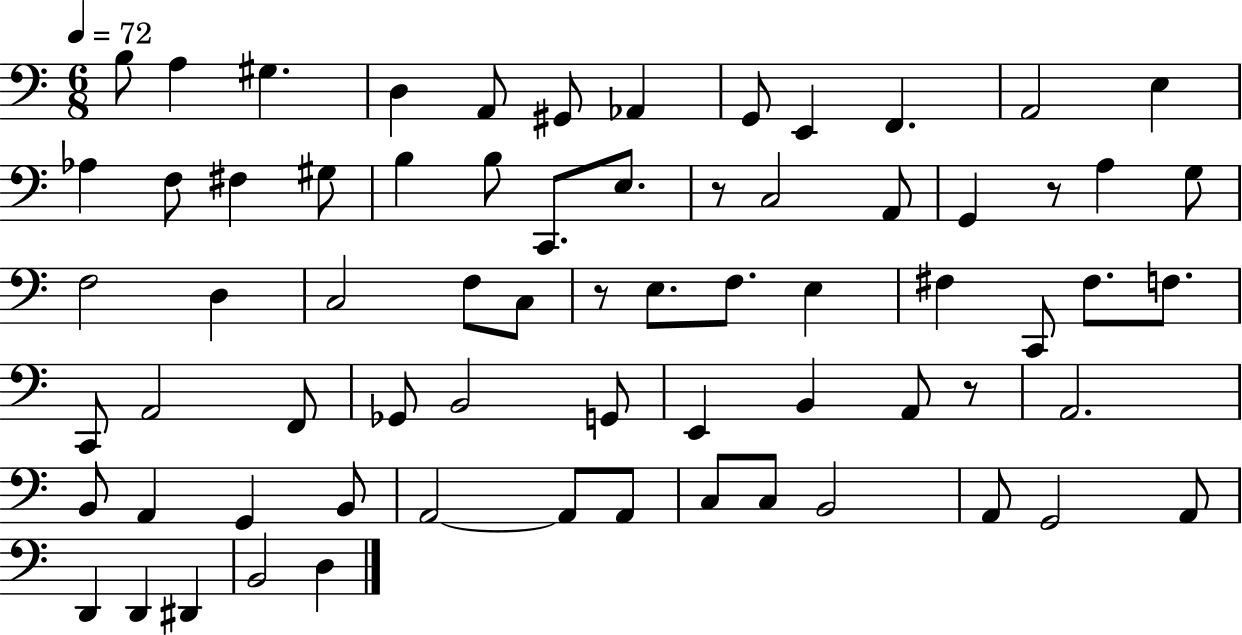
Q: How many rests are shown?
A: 4